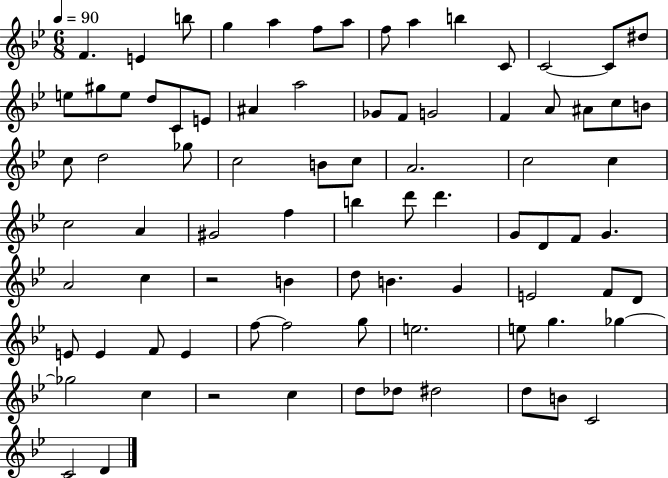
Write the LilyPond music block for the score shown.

{
  \clef treble
  \numericTimeSignature
  \time 6/8
  \key bes \major
  \tempo 4 = 90
  f'4. e'4 b''8 | g''4 a''4 f''8 a''8 | f''8 a''4 b''4 c'8 | c'2~ c'8 dis''8 | \break e''8 gis''8 e''8 d''8 c'8 e'8 | ais'4 a''2 | ges'8 f'8 g'2 | f'4 a'8 ais'8 c''8 b'8 | \break c''8 d''2 ges''8 | c''2 b'8 c''8 | a'2. | c''2 c''4 | \break c''2 a'4 | gis'2 f''4 | b''4 d'''8 d'''4. | g'8 d'8 f'8 g'4. | \break a'2 c''4 | r2 b'4 | d''8 b'4. g'4 | e'2 f'8 d'8 | \break e'8 e'4 f'8 e'4 | f''8~ f''2 g''8 | e''2. | e''8 g''4. ges''4~ | \break ges''2 c''4 | r2 c''4 | d''8 des''8 dis''2 | d''8 b'8 c'2 | \break c'2 d'4 | \bar "|."
}